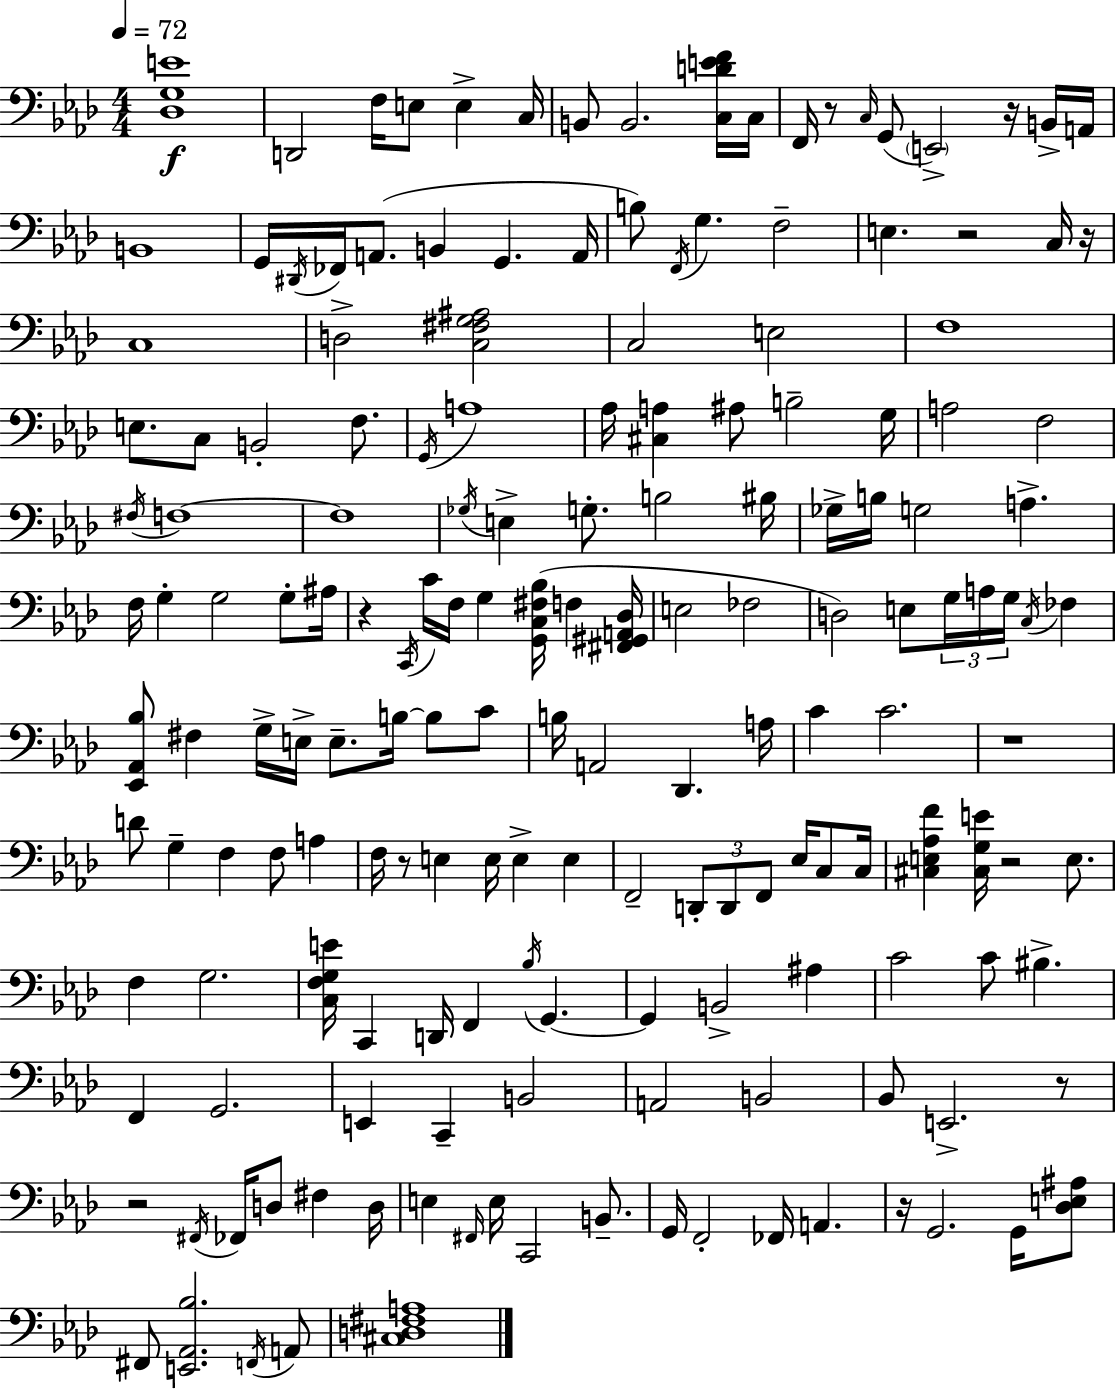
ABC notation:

X:1
T:
M:4/4
L:1/8
Q:1/4=72
K:Ab clef=bass
!f![D,G,=E]8 | =D,,4 F,/2 =E, !accent!=E,2 C,/2 | =B,, =B,,6 [C,=D=EF]/2 C,/2 | F,,/2 z {C,/2} (G,, !accent!=E,,4) z/2 !accent!=B,,/2 =A,,/2 |
=B,,8 | G,,/2 {/^D,,/2} _F,,/2 (=A,,3/2 =B,,2 G,,3 =A,,/2 | =B,) {/F,,/2} G,3 !tenuto!F,4 | =E,3 z4 C,/2 z/2 |
C,8 | !accent!=D,4 [C,^F,G,^A,]4 | C,4 =E,4 | F,8 |
=E,3/2 C, .=B,,4 F,3/2 | {/G,,/2} =A,8 | A,/2 [^C,=A,]2 ^A, !tenuto!=B,4 G,/2 | =A,4 F,4 |
{/^F,/2} =F,8- | F,8 | {/_G,/2} !accent!=E,2 .=G,3/2 =B,4 ^B,/2 | !accent!_G,/2 =B,/2 =G,4 !accent!=A,3 |
F,/2 .G,2 G,4 .G, ^A,/2 | z2 {/C,,/2} C/2 F,/2 G,2 ([G,,C,^F,B,]/2 =F,2 [^F,,^G,,=A,,D,]/2 | =E,4 _F,4 | =D,4) =E, (3G,/2 =A,/2 G,/2 {/C,/2} _F,2 |
[E,,A,,B,] ^F,2 !accent!G,/2 !accent!=E,/2 !tenuto!=E,3/2 =B,/2- =B, C | =B,/2 =A,,4 D,,3 =A,/2 | C2 C6 | z8 |
=D !tenuto!G,2 F,2 F, =A,2 | F,/2 z =E,2 =E,/2 !accent!=E,2 =E,2 | !tenuto!F,,4 (3.=D,, =D,, F,, E,/2 C, C,/2 | [^C,=E,A,F]2 [^C,G,=E]/2 z4 =E,3/2 |
F,2 G,6 | [C,F,G,=E]/2 C,,2 =D,,/2 F,,2 {/B,/2} G,,3- | G,,2 !accent!=B,,4 ^A,2 | C4 C !accent!^B,3 |
F,,2 G,,6 | =E,,2 !tenuto!C,,2 =B,,4 | =A,,4 =B,,4 | B,, !accent!=E,,6 z |
z4 {/^F,,/2} _F,,/2 =D, ^F,2 =D,/2 | =E,2 {^F,,/2} =E,/2 C,,4 !tenuto!=B,,3/2 | G,,/2 .F,,4 _F,,/2 =A,,3 | z/2 G,,6 G,,/2 [D,=E,^A,] |
^F,, [=E,,A,,B,]6 {/=F,,/2} =A,, | [^C,=D,^F,=A,]8 |]